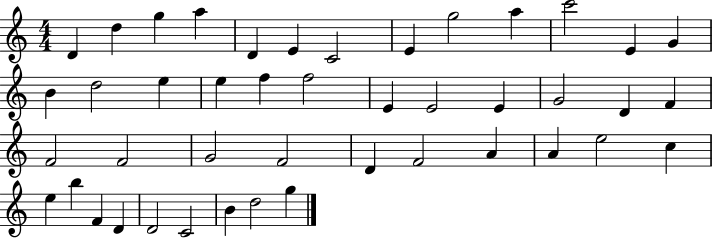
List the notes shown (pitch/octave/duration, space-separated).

D4/q D5/q G5/q A5/q D4/q E4/q C4/h E4/q G5/h A5/q C6/h E4/q G4/q B4/q D5/h E5/q E5/q F5/q F5/h E4/q E4/h E4/q G4/h D4/q F4/q F4/h F4/h G4/h F4/h D4/q F4/h A4/q A4/q E5/h C5/q E5/q B5/q F4/q D4/q D4/h C4/h B4/q D5/h G5/q